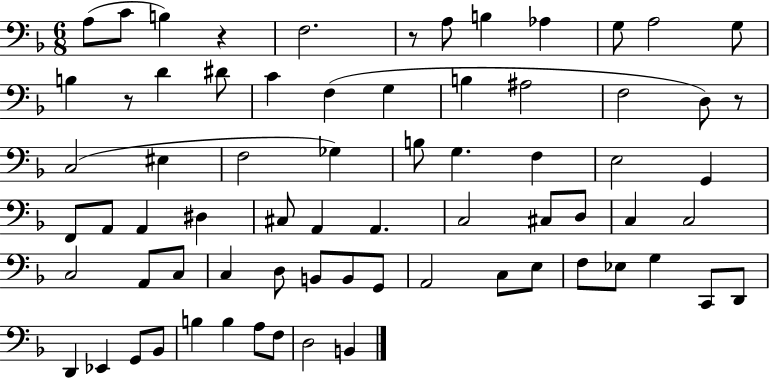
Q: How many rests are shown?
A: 4